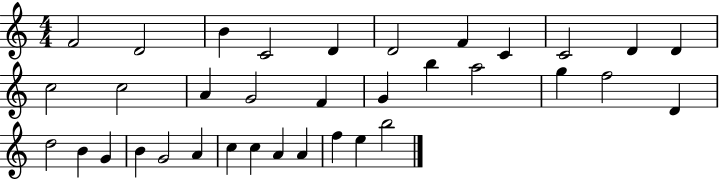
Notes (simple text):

F4/h D4/h B4/q C4/h D4/q D4/h F4/q C4/q C4/h D4/q D4/q C5/h C5/h A4/q G4/h F4/q G4/q B5/q A5/h G5/q F5/h D4/q D5/h B4/q G4/q B4/q G4/h A4/q C5/q C5/q A4/q A4/q F5/q E5/q B5/h